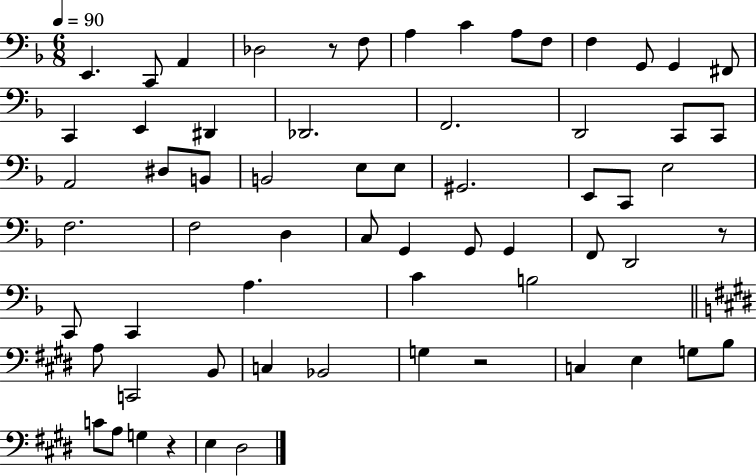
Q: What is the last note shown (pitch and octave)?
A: D#3